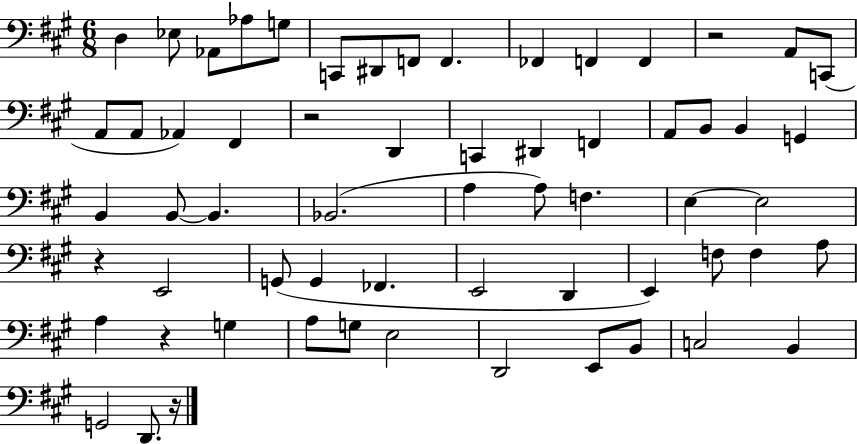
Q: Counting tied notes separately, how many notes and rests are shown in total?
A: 62